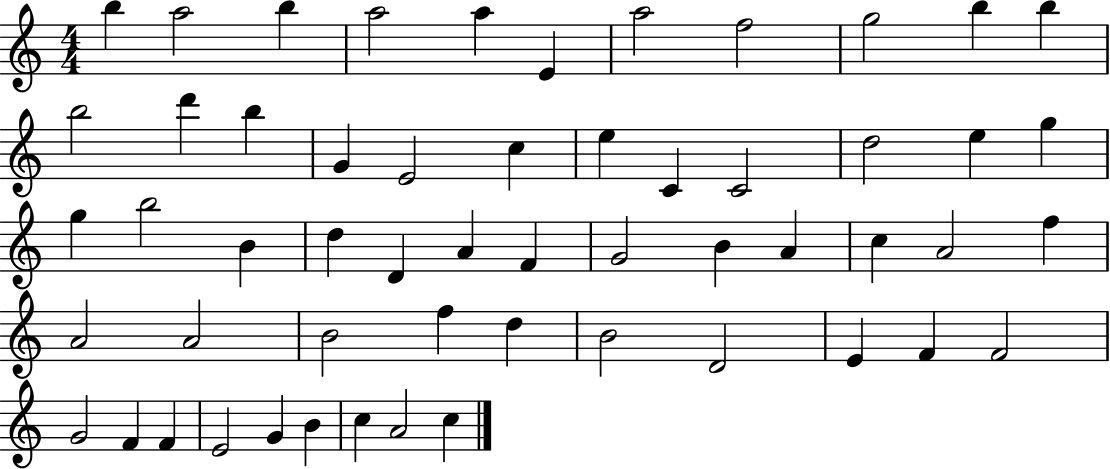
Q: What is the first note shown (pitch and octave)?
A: B5